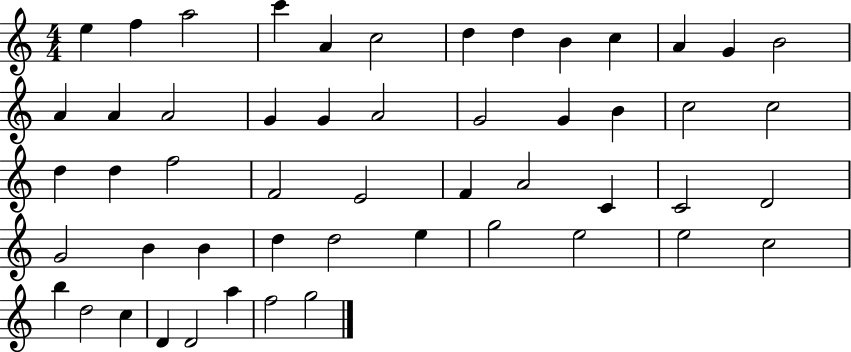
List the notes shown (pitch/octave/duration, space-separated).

E5/q F5/q A5/h C6/q A4/q C5/h D5/q D5/q B4/q C5/q A4/q G4/q B4/h A4/q A4/q A4/h G4/q G4/q A4/h G4/h G4/q B4/q C5/h C5/h D5/q D5/q F5/h F4/h E4/h F4/q A4/h C4/q C4/h D4/h G4/h B4/q B4/q D5/q D5/h E5/q G5/h E5/h E5/h C5/h B5/q D5/h C5/q D4/q D4/h A5/q F5/h G5/h